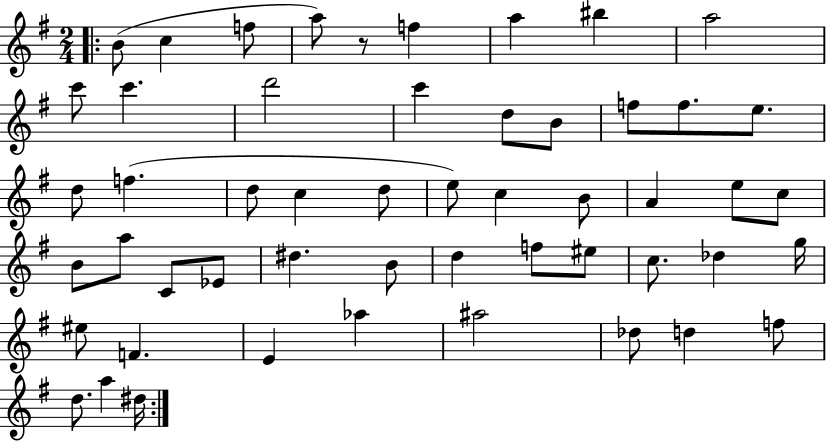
B4/e C5/q F5/e A5/e R/e F5/q A5/q B#5/q A5/h C6/e C6/q. D6/h C6/q D5/e B4/e F5/e F5/e. E5/e. D5/e F5/q. D5/e C5/q D5/e E5/e C5/q B4/e A4/q E5/e C5/e B4/e A5/e C4/e Eb4/e D#5/q. B4/e D5/q F5/e E#5/e C5/e. Db5/q G5/s E#5/e F4/q. E4/q Ab5/q A#5/h Db5/e D5/q F5/e D5/e. A5/q D#5/s